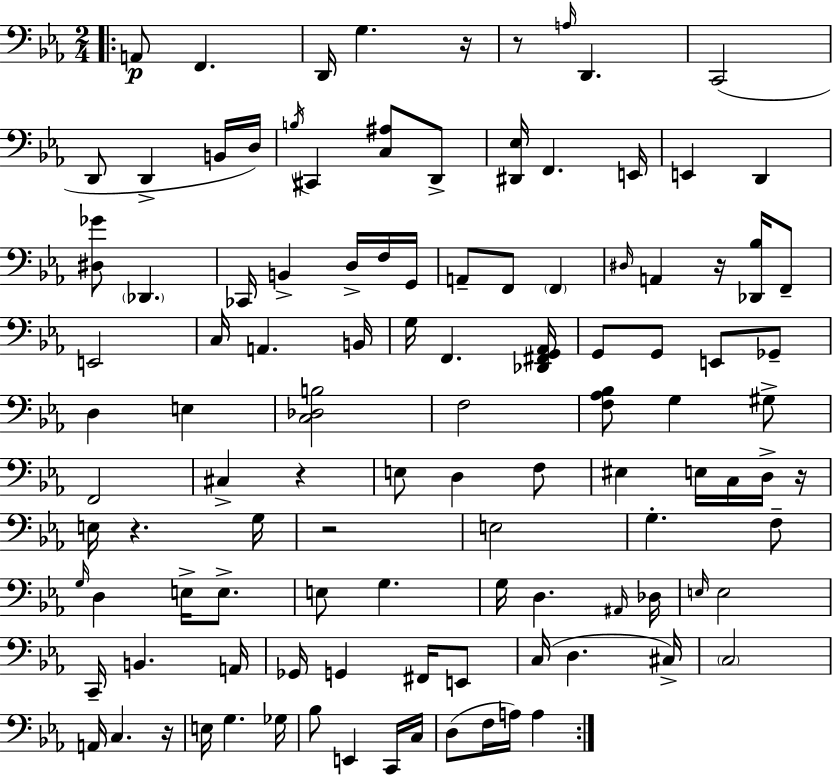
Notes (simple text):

A2/e F2/q. D2/s G3/q. R/s R/e {A3/s} D2/q. C2/h D2/e D2/q B2/s D3/s {B3/s} C#2/q [C3,A#3]/e D2/e [D#2,Eb3]/s F2/q. E2/s E2/q D2/q [D#3,Gb4]/e Db2/q. Cb2/s B2/q D3/s F3/s G2/s A2/e F2/e F2/q {D#3/s} A2/q R/s [Db2,Bb3]/s F2/e E2/h C3/s A2/q. B2/s G3/s F2/q. [Db2,F#2,G2,Ab2]/s G2/e G2/e E2/e Gb2/e D3/q E3/q [C3,Db3,B3]/h F3/h [F3,Ab3,Bb3]/e G3/q G#3/e F2/h C#3/q R/q E3/e D3/q F3/e E#3/q E3/s C3/s D3/s R/s E3/s R/q. G3/s R/h E3/h G3/q. F3/e {G3/s} D3/q E3/s E3/e. E3/e G3/q. G3/s D3/q. {A#2/s} Db3/s {E3/s} E3/h C2/s B2/q. A2/s Gb2/s G2/q F#2/s E2/e C3/s D3/q. C#3/s C3/h A2/s C3/q. R/s E3/s G3/q. Gb3/s Bb3/e E2/q C2/s C3/s D3/e F3/s A3/s A3/q